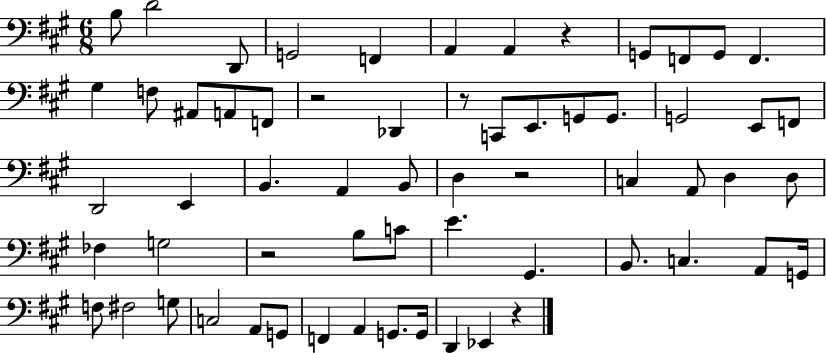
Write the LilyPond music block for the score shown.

{
  \clef bass
  \numericTimeSignature
  \time 6/8
  \key a \major
  b8 d'2 d,8 | g,2 f,4 | a,4 a,4 r4 | g,8 f,8 g,8 f,4. | \break gis4 f8 ais,8 a,8 f,8 | r2 des,4 | r8 c,8 e,8. g,8 g,8. | g,2 e,8 f,8 | \break d,2 e,4 | b,4. a,4 b,8 | d4 r2 | c4 a,8 d4 d8 | \break fes4 g2 | r2 b8 c'8 | e'4. gis,4. | b,8. c4. a,8 g,16 | \break f8 fis2 g8 | c2 a,8 g,8 | f,4 a,4 g,8. g,16 | d,4 ees,4 r4 | \break \bar "|."
}